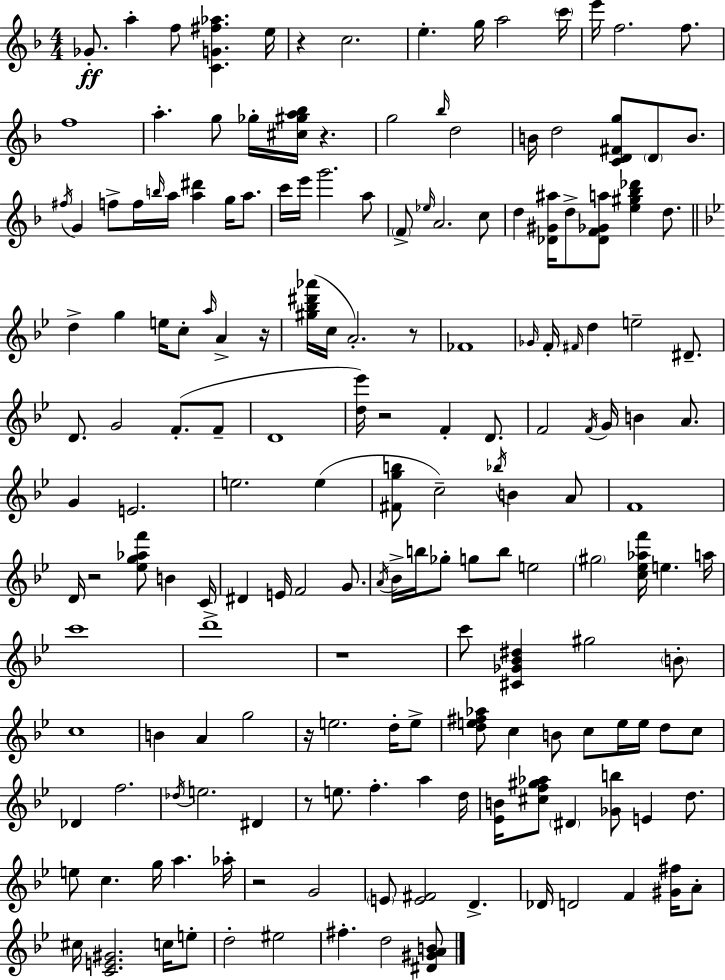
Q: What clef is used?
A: treble